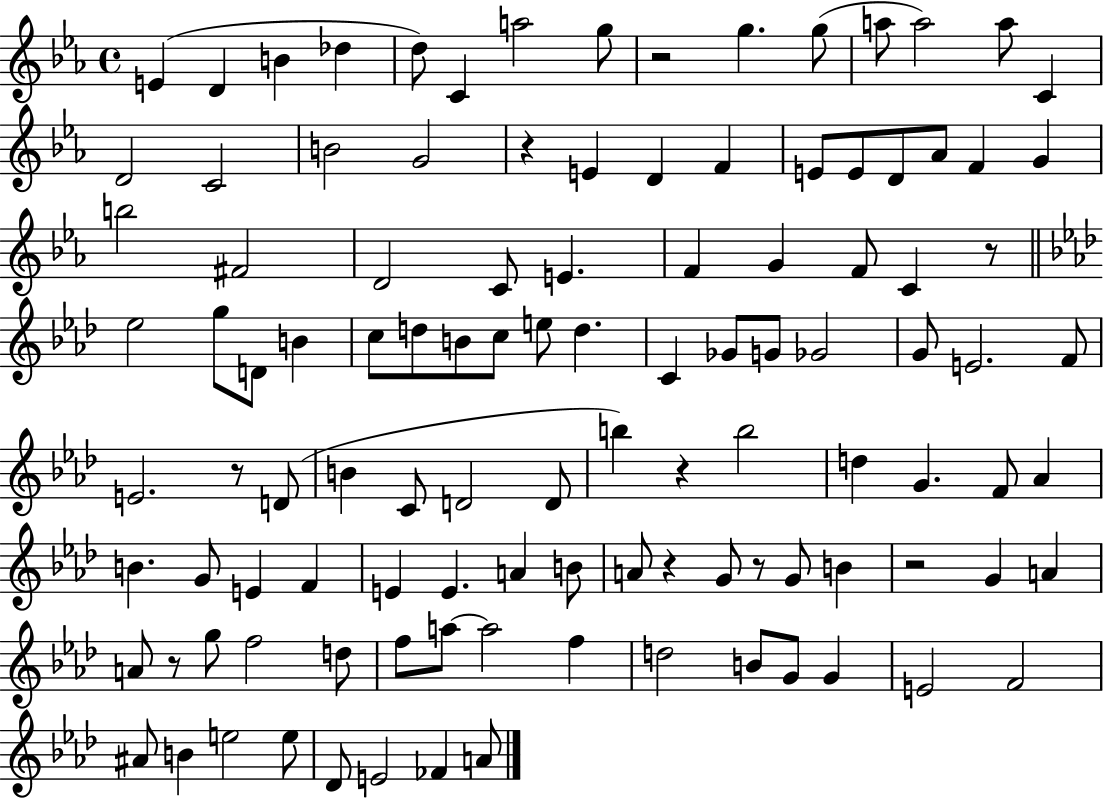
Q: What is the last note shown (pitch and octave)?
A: A4